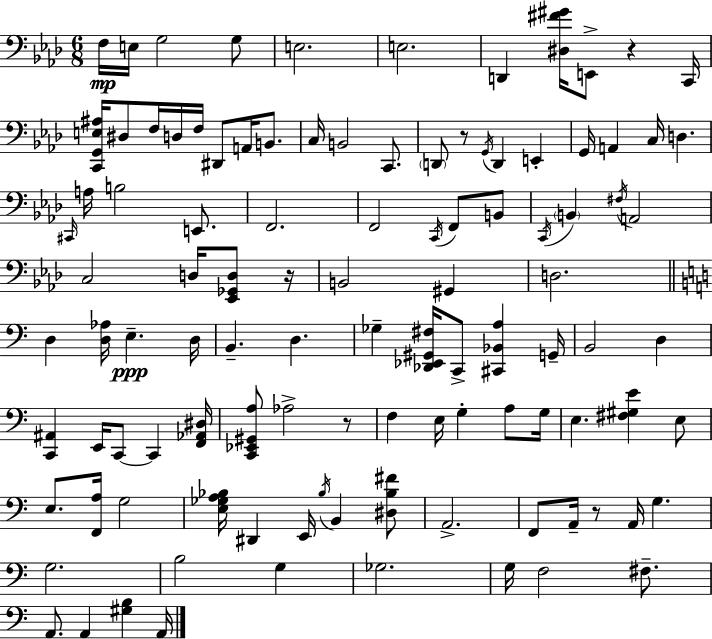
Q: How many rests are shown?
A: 5